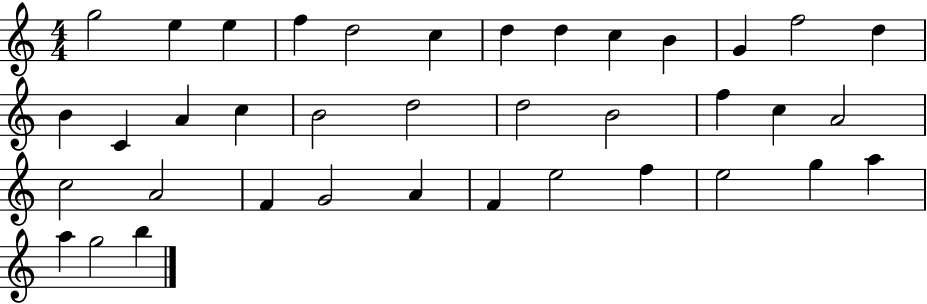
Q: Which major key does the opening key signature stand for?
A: C major